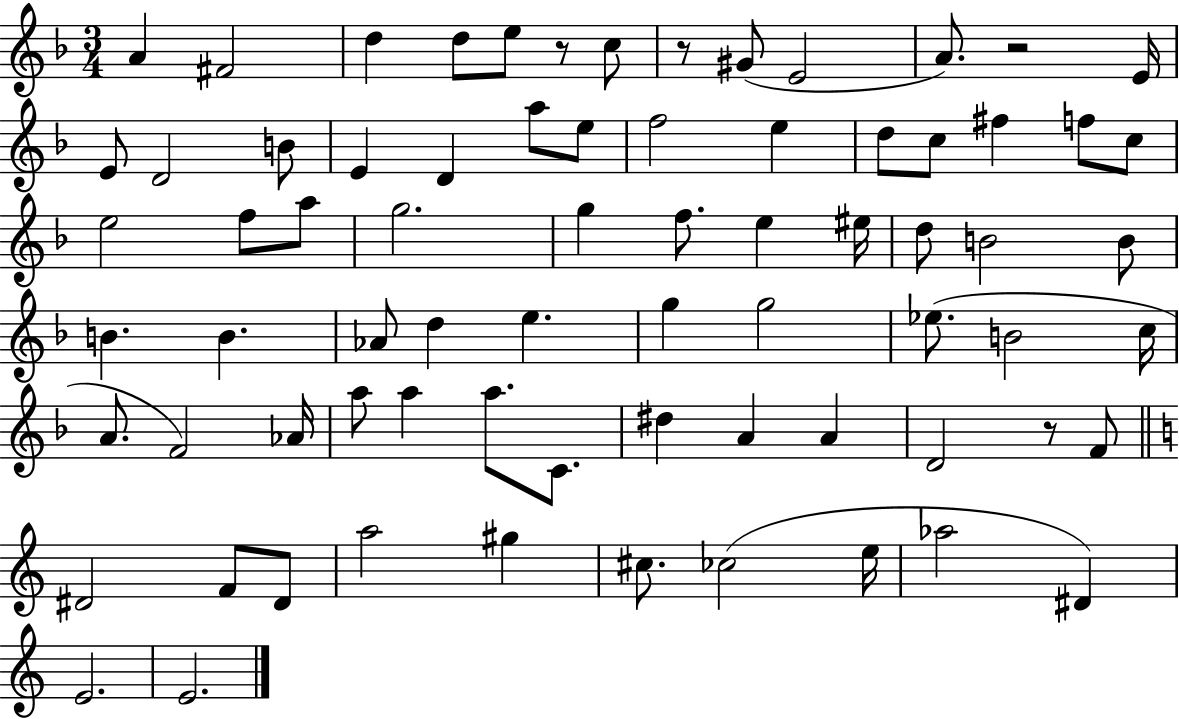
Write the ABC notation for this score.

X:1
T:
M:3/4
L:1/8
K:F
A2 ^F4 | d2 d e z c | z (^G E4 | A3/2) z4 E/2 |
E D4 =B | E2 D2 a e | f4 e2 | d c ^f2 =f c |
e4 f a | g6 | g2 f3/2 e2 ^e/2 | d =B4 =B |
=B3 =B3 | _A d2 e3 | g2 g4 | (_e3/2 =B4 c/2 |
A3/2 F4) _A/2 | a a2 a3/2 C3/2 | ^d2 A2 A2 | D4 z F ||
K:C
^D4 F ^D | a4 ^g2 | ^c3/2 (_c4 e/2 | _a4 ^D2) |
E6 | E6 |]